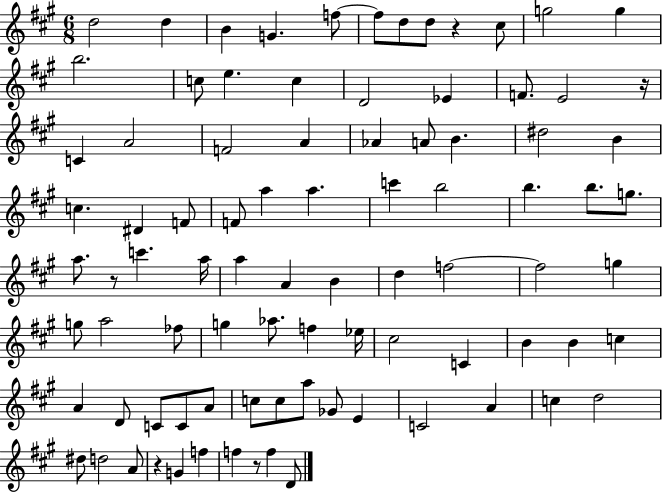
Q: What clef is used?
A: treble